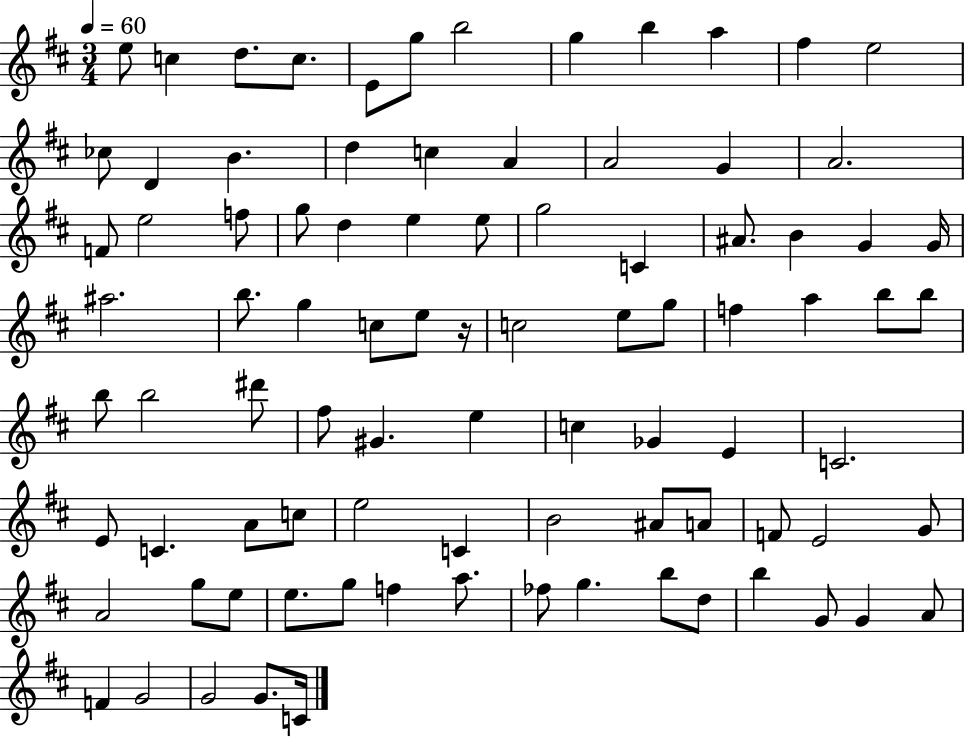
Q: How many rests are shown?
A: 1